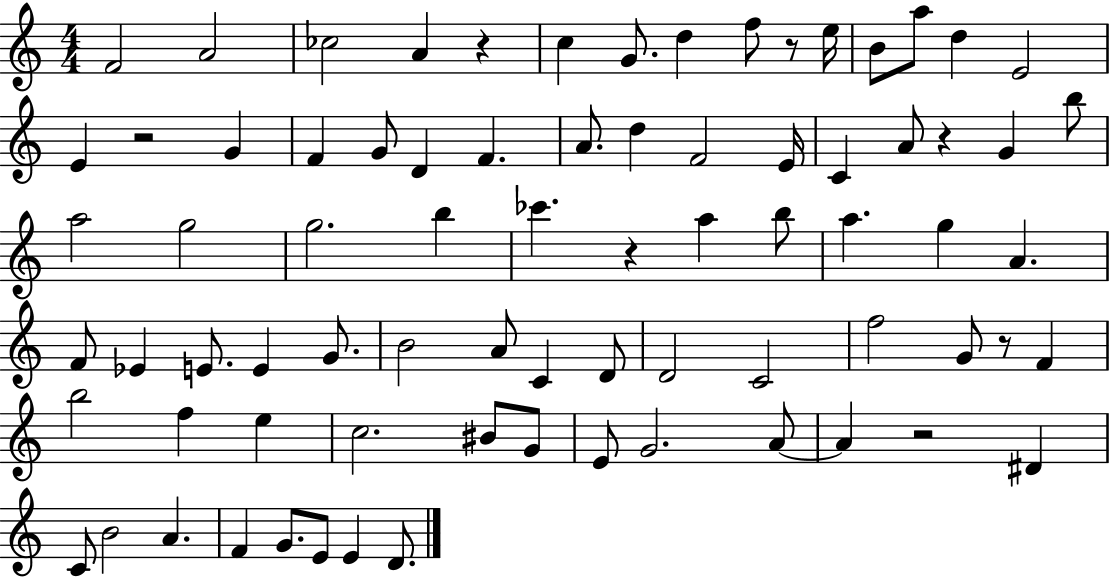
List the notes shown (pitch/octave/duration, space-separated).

F4/h A4/h Cb5/h A4/q R/q C5/q G4/e. D5/q F5/e R/e E5/s B4/e A5/e D5/q E4/h E4/q R/h G4/q F4/q G4/e D4/q F4/q. A4/e. D5/q F4/h E4/s C4/q A4/e R/q G4/q B5/e A5/h G5/h G5/h. B5/q Cb6/q. R/q A5/q B5/e A5/q. G5/q A4/q. F4/e Eb4/q E4/e. E4/q G4/e. B4/h A4/e C4/q D4/e D4/h C4/h F5/h G4/e R/e F4/q B5/h F5/q E5/q C5/h. B#4/e G4/e E4/e G4/h. A4/e A4/q R/h D#4/q C4/e B4/h A4/q. F4/q G4/e. E4/e E4/q D4/e.